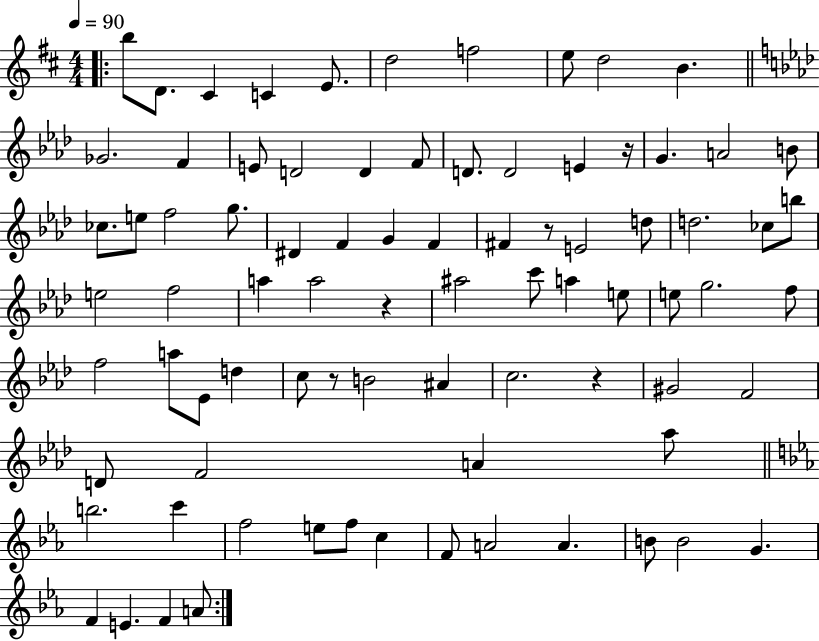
X:1
T:
M:4/4
L:1/8
Q:1/4=90
K:D
|: b D3/2 C2 =C2 E3/2 | d4 =f4 | e d4 B3 ||
K:Ab
_G6 F2 | =E =D4 =D2 F | =D3/2 =D4 =E2 z/2 | G3 =A4 =B |
_c3/2 =e f4 g3/2 | ^D2 F2 G2 F2 | ^F2 z =E4 =d | =d6 _c =b |
=e4 f4 | =a2 =a4 z2 | ^a4 c' =a2 =e | =e g6 f |
f4 =a E =d2 | c z =B4 ^A2 | c6 z2 | ^G4 F4 |
=D F4 =A2 _a ||
K:Cm
=b6 c'2 | f4 =e f c2 | F =A4 =A3 | =B =B4 G3 |
F2 =E3 F2 =A :|